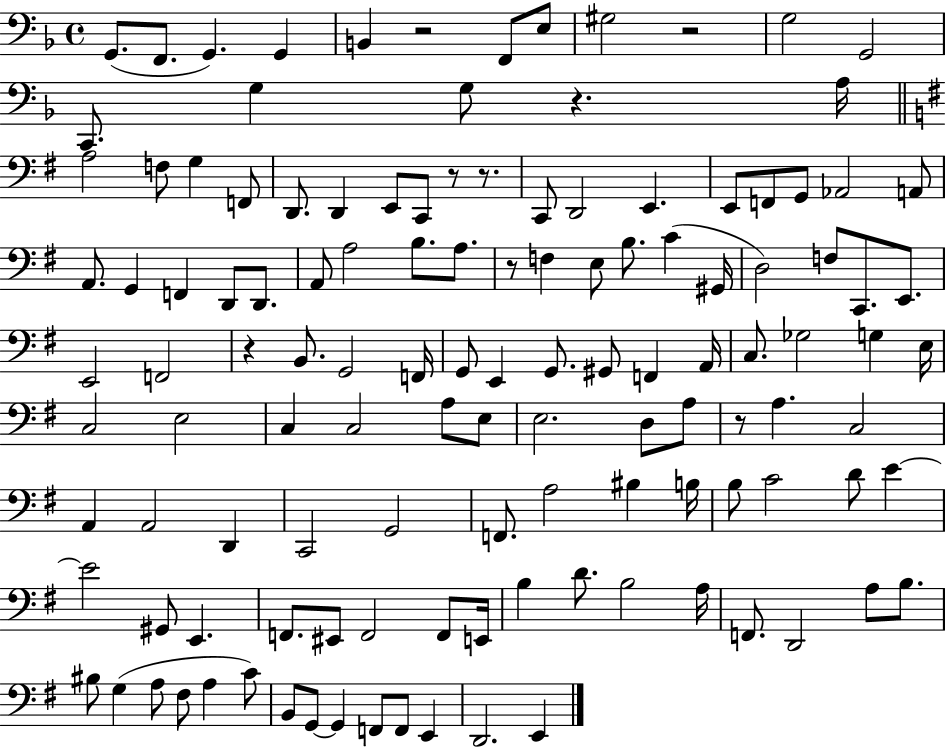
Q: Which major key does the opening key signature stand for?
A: F major